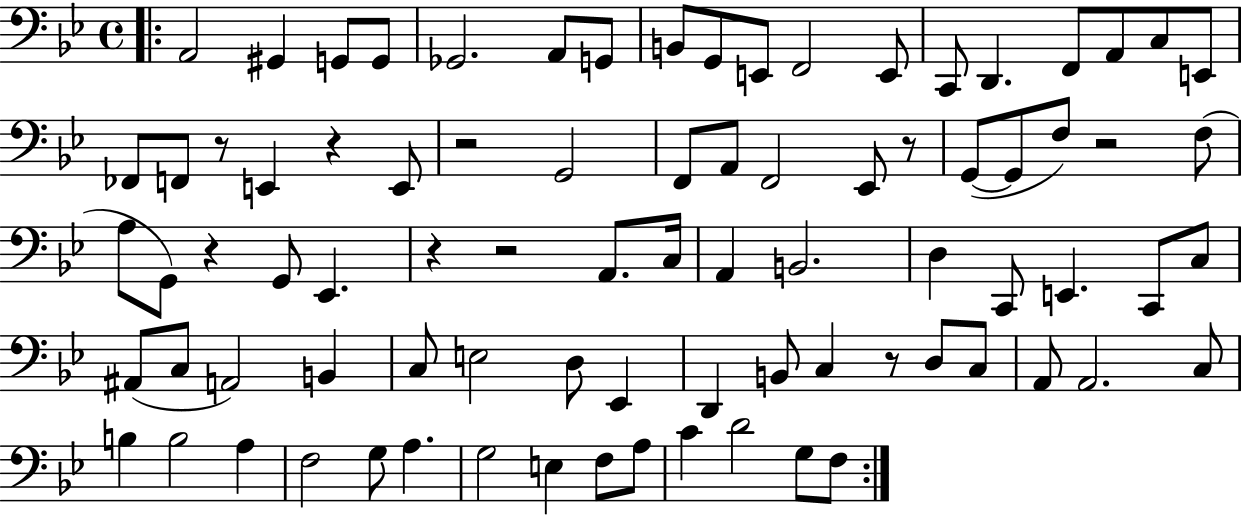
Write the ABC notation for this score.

X:1
T:
M:C
L:1/8
K:Bb clef=bass
|: A,,4 ^G,,2 =G,, =G,, | _G,,6 A,, =G,, | =B,, G,, =E,, F,,4 =E,, | C,, D,,3 F,, A,, C, =E,, |
_F,, =F,, z =E,,2 z2 =E,, | z4 G,,4 | F,, A,, F,,4 E,, z | (G,,- G,, F,) z4 (F, |
A, G,,) z2 G,, E,,3 | z2 z4 A,,3/2 C,/2 | A,,2 =B,,6 | D,2 C,, =E,,3 C,, C, |
(^A,, C, =A,,4) =B,,2 | C, =E,4 D, _E,,2 | D,,2 =B,, C,2 z D, C, | A,, A,,6 C, |
=B,2 =B,4 A,2 | F,4 G, A,3 | G,4 =E,2 F, A, | C2 D4 G, F, :|